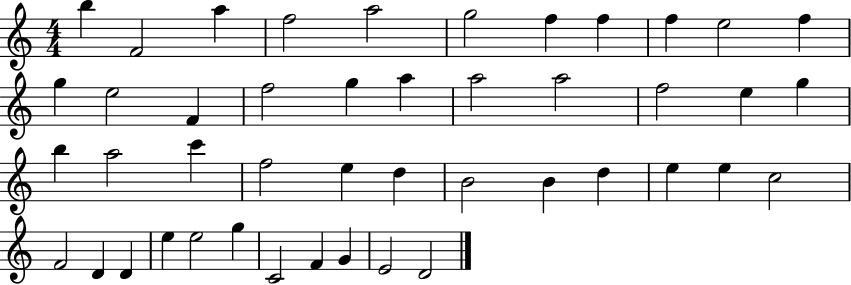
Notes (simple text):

B5/q F4/h A5/q F5/h A5/h G5/h F5/q F5/q F5/q E5/h F5/q G5/q E5/h F4/q F5/h G5/q A5/q A5/h A5/h F5/h E5/q G5/q B5/q A5/h C6/q F5/h E5/q D5/q B4/h B4/q D5/q E5/q E5/q C5/h F4/h D4/q D4/q E5/q E5/h G5/q C4/h F4/q G4/q E4/h D4/h